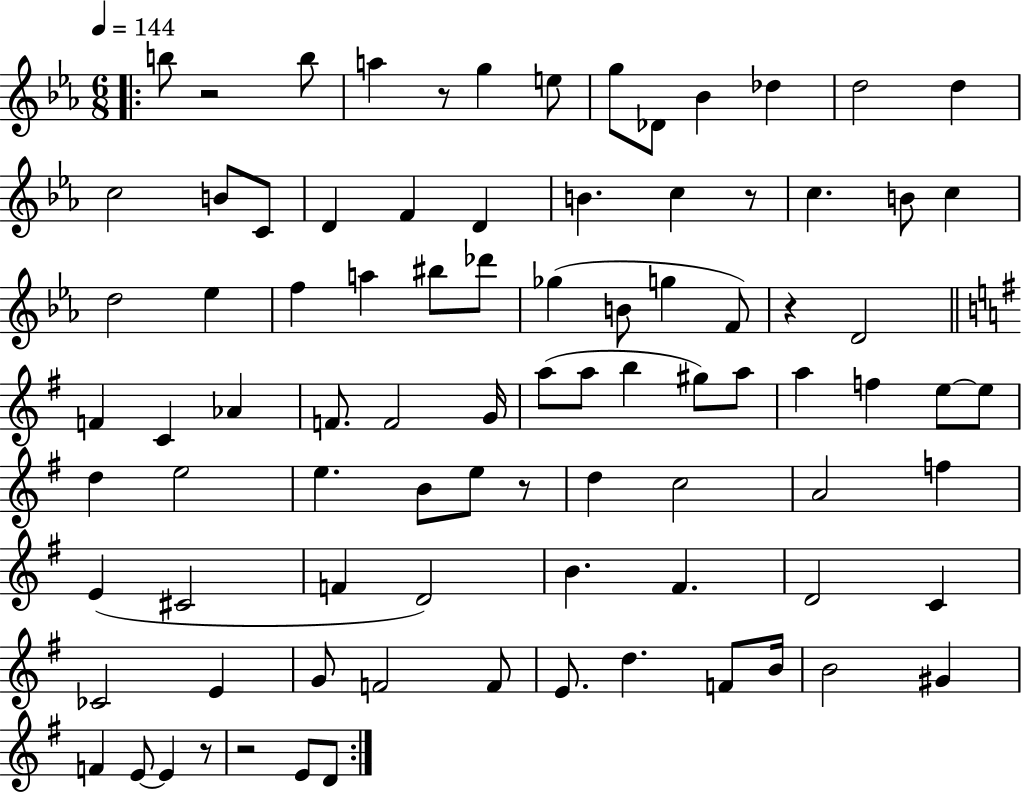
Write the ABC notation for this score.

X:1
T:
M:6/8
L:1/8
Q:1/4=144
K:Eb
|: =b z4 =b | =a2 z g2 =e | g _D B2 _d2 | d4 d2 |
c4 =B C | D2 F2 D2 | =B3 c2 z | c3 =B c2 |
d4 e2 | f2 =a2 ^b _d' | (_g2 =B =g2 F) | z2 D4 ||
K:G
=F2 C2 _A2 | =F3/2 =F4 G/2 | (a a b2 ^g) a | a2 =f2 e- e |
d2 e4 | e3 B e z | d2 c4 | A4 =f2 |
(E2 ^C4 | =F2 D4) | B3 F3 | D4 C2 |
_C4 E2 | G =F4 =F | E3/2 d3 =F B/2 | B4 ^G2 |
=F2 E- E2 z | z4 E D :|